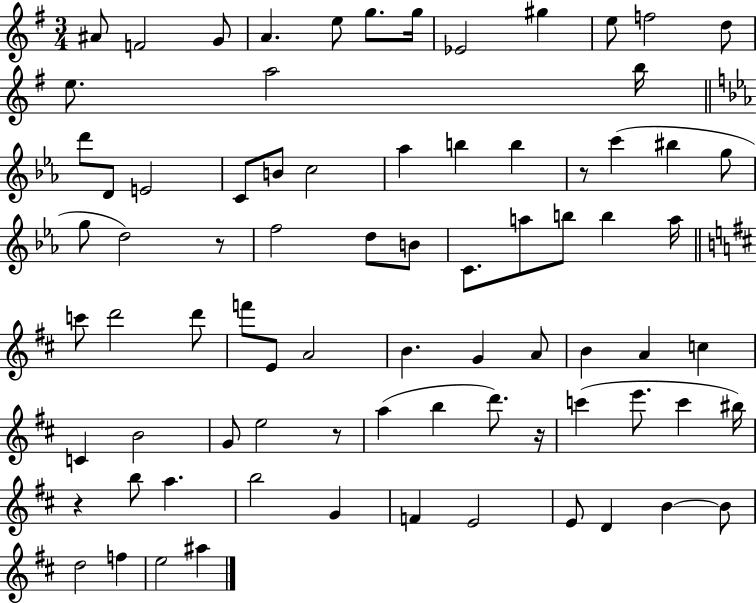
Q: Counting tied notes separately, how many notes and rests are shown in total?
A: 79